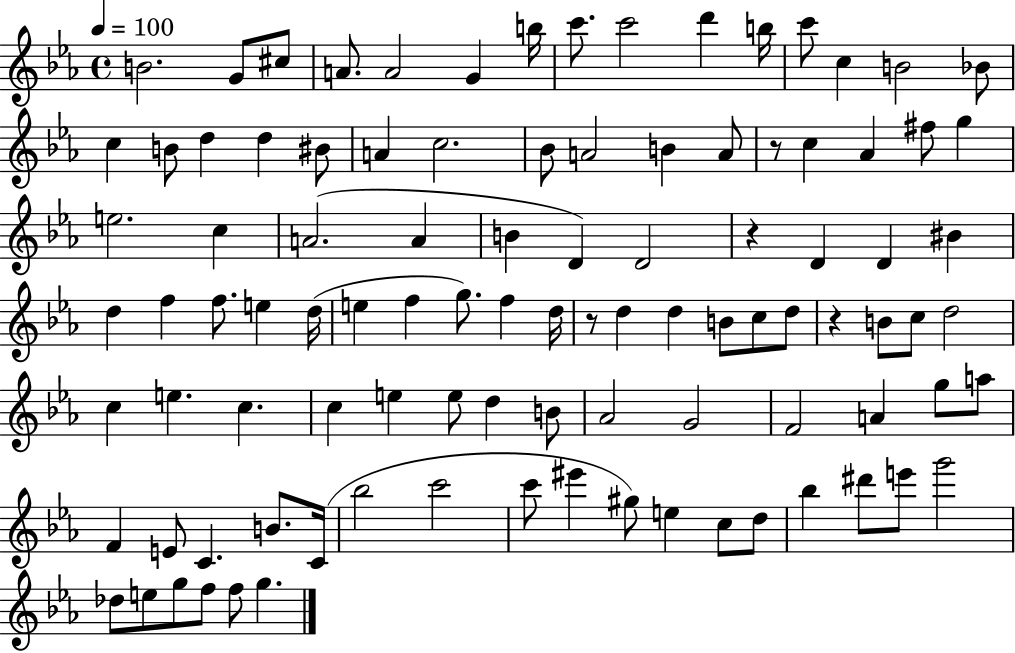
X:1
T:
M:C
L:1/8
Q:1/4=100
K:Eb
=B6 G ^c | =A3/2 =A4 G2 =b/2 | c'3/2 c'4 d'2 =b/2 | c' c2 =B4 _B |
c2 =B d2 d2 ^B | =A2 c6 | B =A4 =B2 =A | z c2 A2 ^f g2 |
=e6 c2 | (=A6 =A2 | =B2 D2) D4 | z2 D2 D2 ^B2 |
d2 f2 f3/2 =e2 (d/2 | =e2 f2 g3/2) f2 d/2 | z d2 d2 =B c d | z2 =B c d4 |
c2 =e3 c3 | c2 =e2 =e d2 =B | A4 G4 | F4 =A2 g =a |
F2 =E C3 =B3/2 (C/2 | b4 c'4 | c' ^e'2 ^g) =e2 c d | b2 ^d' =e' g'4 |
_d =e g f f g3 |]